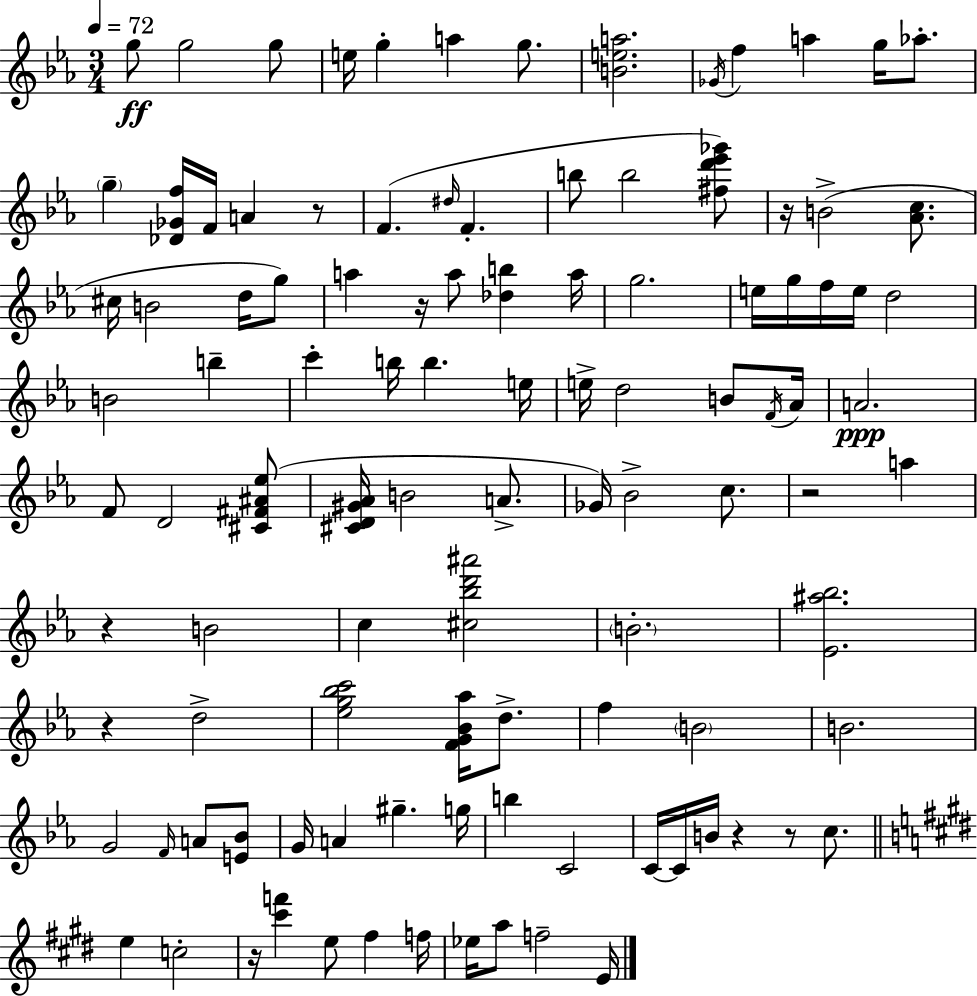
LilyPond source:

{
  \clef treble
  \numericTimeSignature
  \time 3/4
  \key c \minor
  \tempo 4 = 72
  g''8\ff g''2 g''8 | e''16 g''4-. a''4 g''8. | <b' e'' a''>2. | \acciaccatura { ges'16 } f''4 a''4 g''16 aes''8.-. | \break \parenthesize g''4-- <des' ges' f''>16 f'16 a'4 r8 | f'4.( \grace { dis''16 } f'4.-. | b''8 b''2 <fis'' d''' ees''' ges'''>8) | r16 b'2->( <aes' c''>8. | \break cis''16 b'2 d''16 g''8) | a''4 r16 a''8 <des'' b''>4 a''16 | g''2. | e''16 g''16 f''16 e''16 d''2 | \break b'2 b''4-- | c'''4-. b''16 b''4. e''16 | e''16-> d''2 b'8 \acciaccatura { f'16 } aes'16 | a'2.\ppp | \break f'8 d'2 <cis' fis' ais' ees''>8( | <cis' d' gis' aes'>16 b'2 a'8.-> | ges'16) bes'2-> c''8. | r2 a''4 | \break r4 b'2 | c''4 <cis'' bes'' d''' ais'''>2 | \parenthesize b'2.-. | <ees' ais'' bes''>2. | \break r4 d''2-> | <ees'' g'' bes'' c'''>2 <f' g' bes' aes''>16 d''8.-> | f''4 \parenthesize b'2 | b'2. | \break g'2 \grace { f'16 } a'8 <e' bes'>8 | g'16 a'4 gis''4.-- g''16 | b''4 c'2 | c'16~ c'16 b'16 r4 r8 c''8. | \break \bar "||" \break \key e \major e''4 c''2-. | r16 <cis''' f'''>4 e''8 fis''4 f''16 | ees''16 a''8 f''2-- e'16 | \bar "|."
}